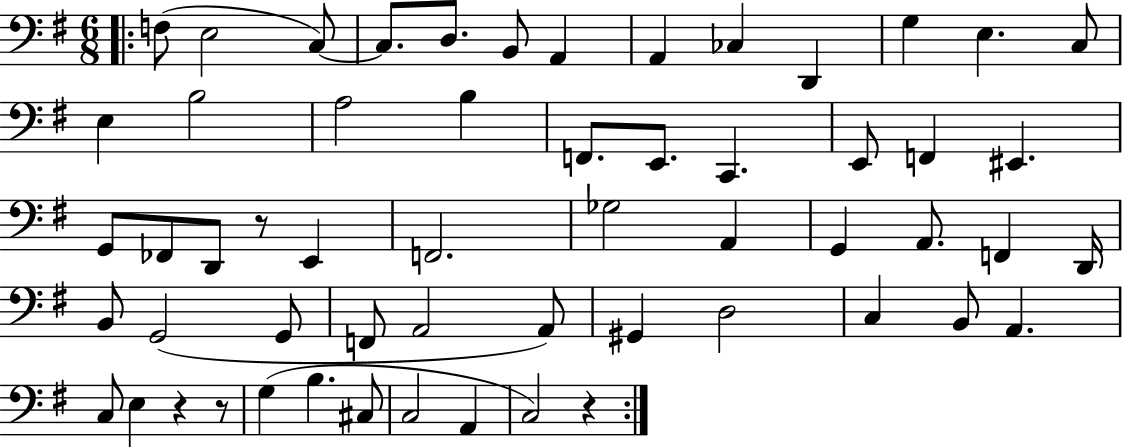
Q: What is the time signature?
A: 6/8